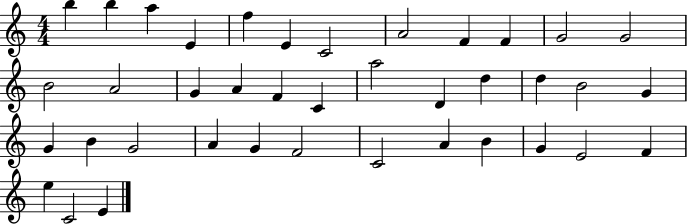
B5/q B5/q A5/q E4/q F5/q E4/q C4/h A4/h F4/q F4/q G4/h G4/h B4/h A4/h G4/q A4/q F4/q C4/q A5/h D4/q D5/q D5/q B4/h G4/q G4/q B4/q G4/h A4/q G4/q F4/h C4/h A4/q B4/q G4/q E4/h F4/q E5/q C4/h E4/q